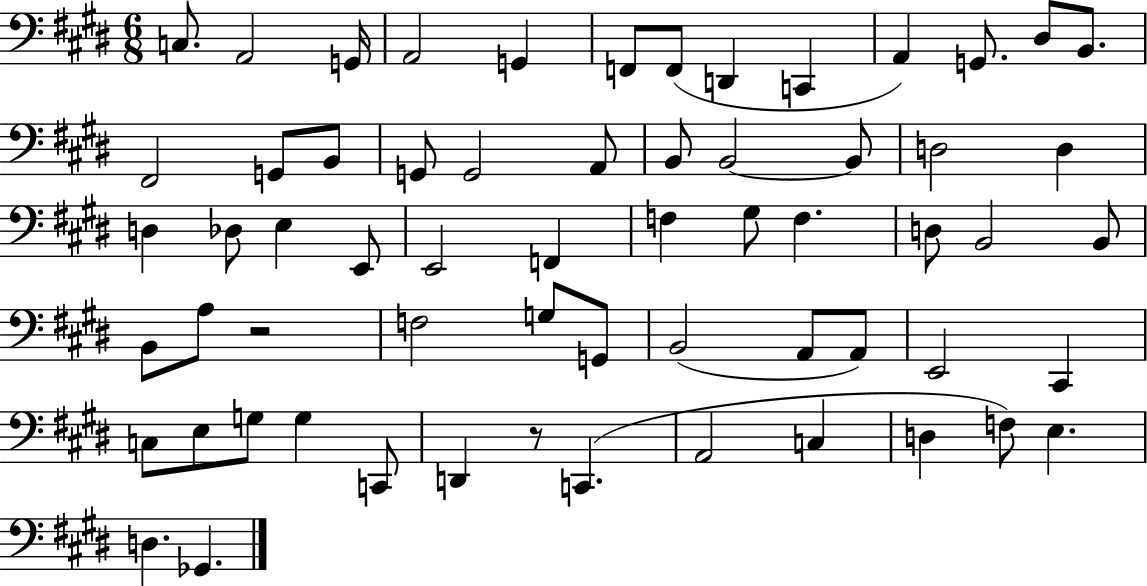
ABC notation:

X:1
T:
M:6/8
L:1/8
K:E clef=bass
=C,3/2 A,,4 =G,,/2 | A,,4 =G,,2 | =F,, (=F,, =D,,2 =C,,2 | A,,2) =G,,3/2 D, B,,3/2 |
F,,4 =G,, B,, | =G,, =G,,4 A,, | B,, B,,4- B,, | =D,4 =D,2 |
=D,2 _D, E,2 E,, | E,,4 =F,,2 | =F,2 G, =F,3 | =D, B,,4 B,, |
B,, A, z4 | =F,4 =G, =G,, | (B,,4 A,, A,,) | E,,4 C,,2 |
=C, E, =G, =G,2 =C,, | =D,,2 z (=C,,3 | A,,4 =C,2 | =D,2 =F,) E,3 |
=D,3 _G,,3 |]